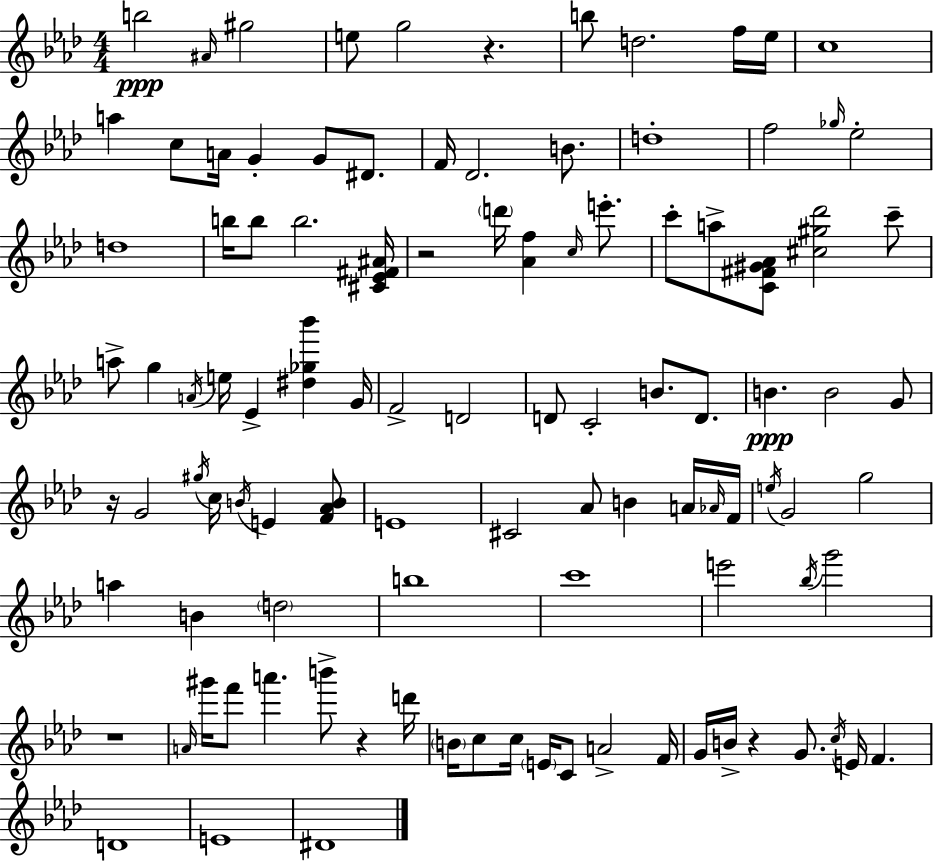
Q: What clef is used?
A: treble